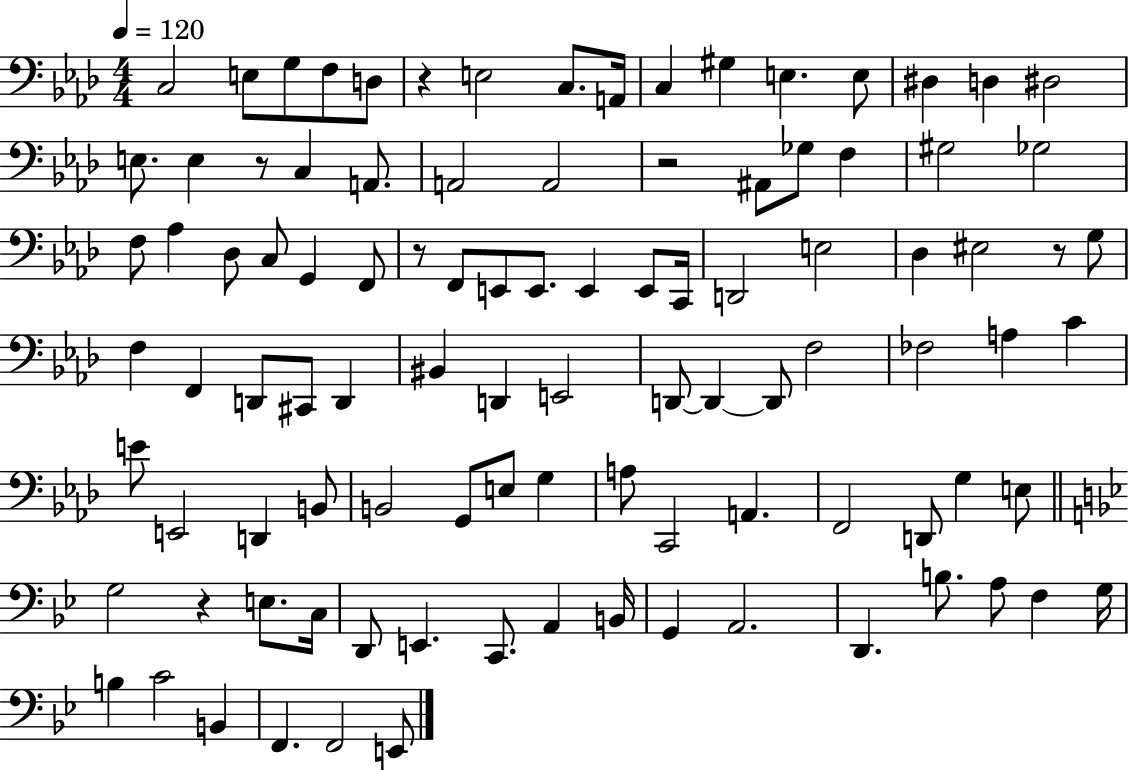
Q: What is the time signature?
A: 4/4